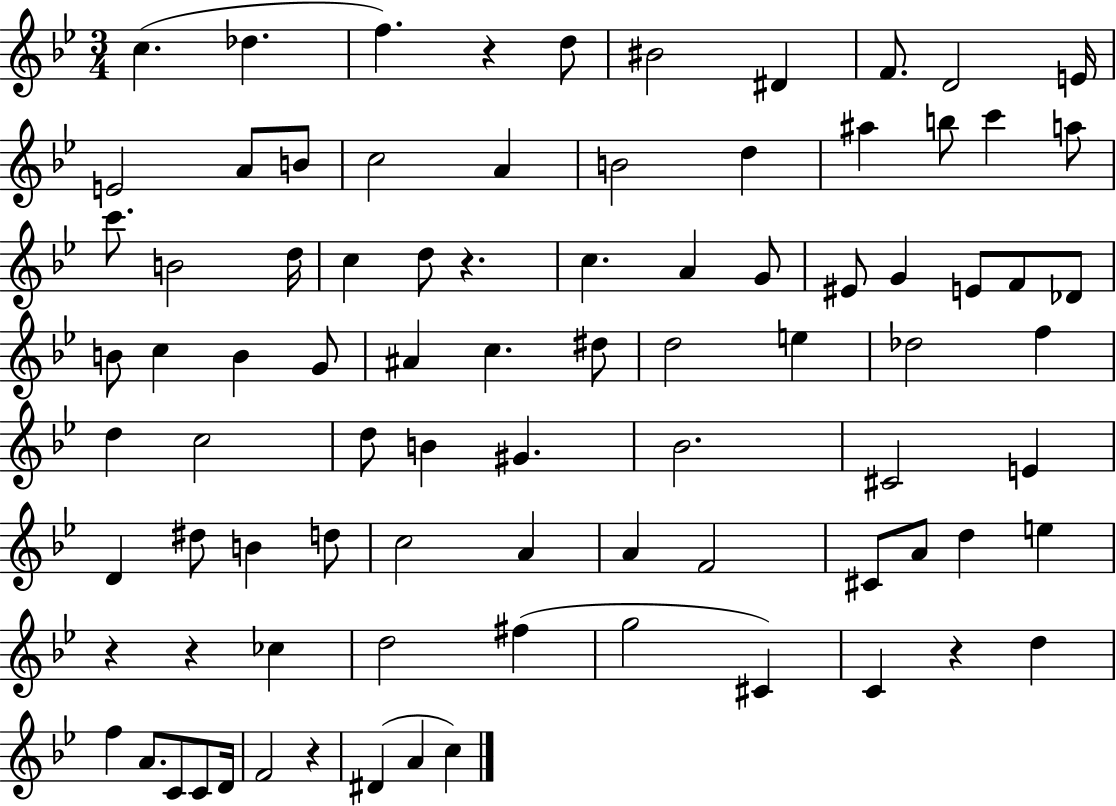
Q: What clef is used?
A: treble